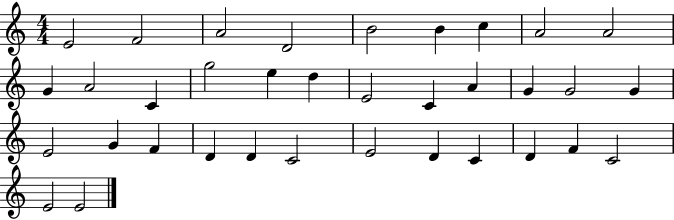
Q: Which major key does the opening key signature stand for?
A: C major